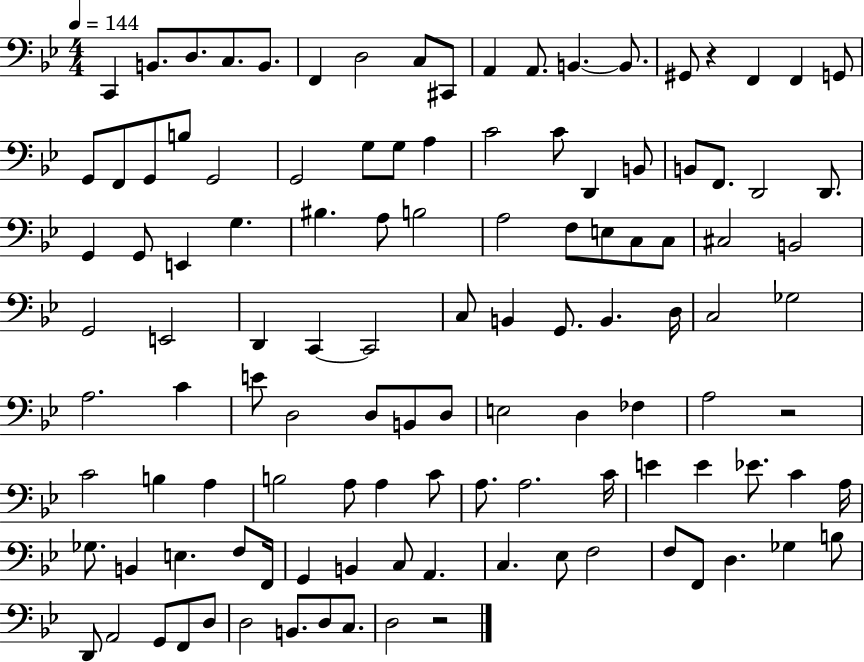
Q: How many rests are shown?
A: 3